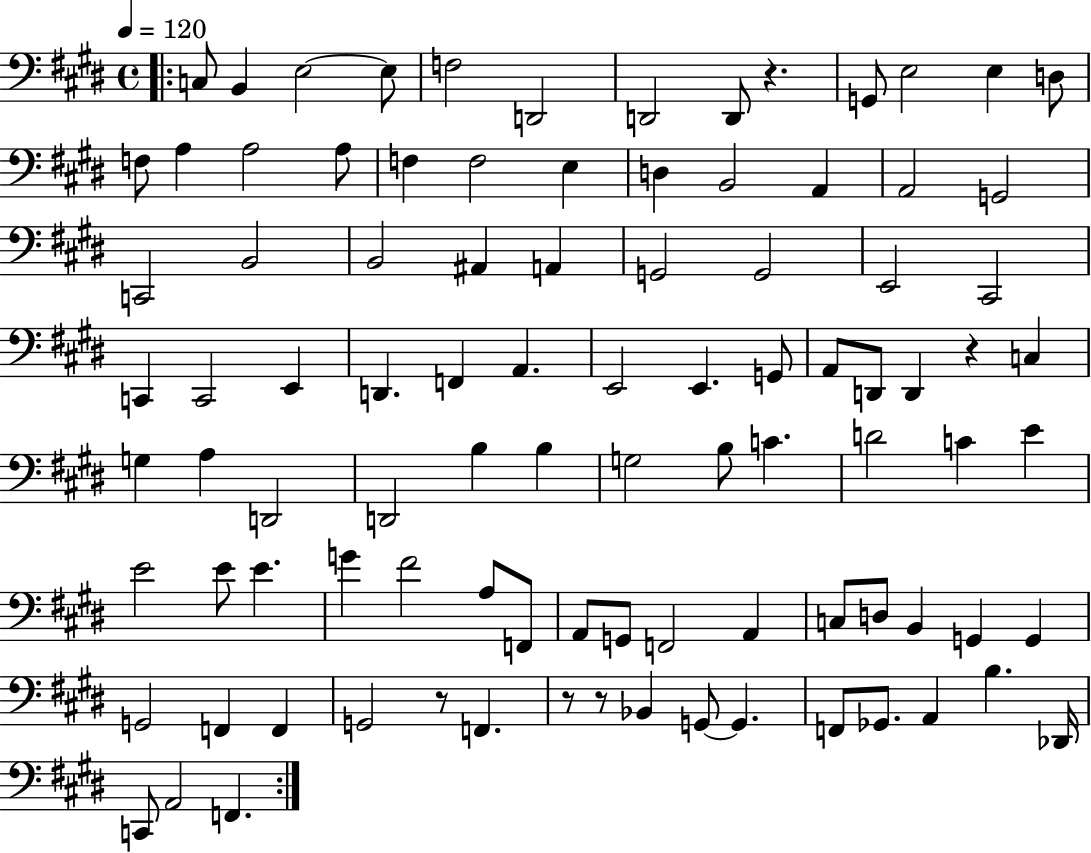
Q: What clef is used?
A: bass